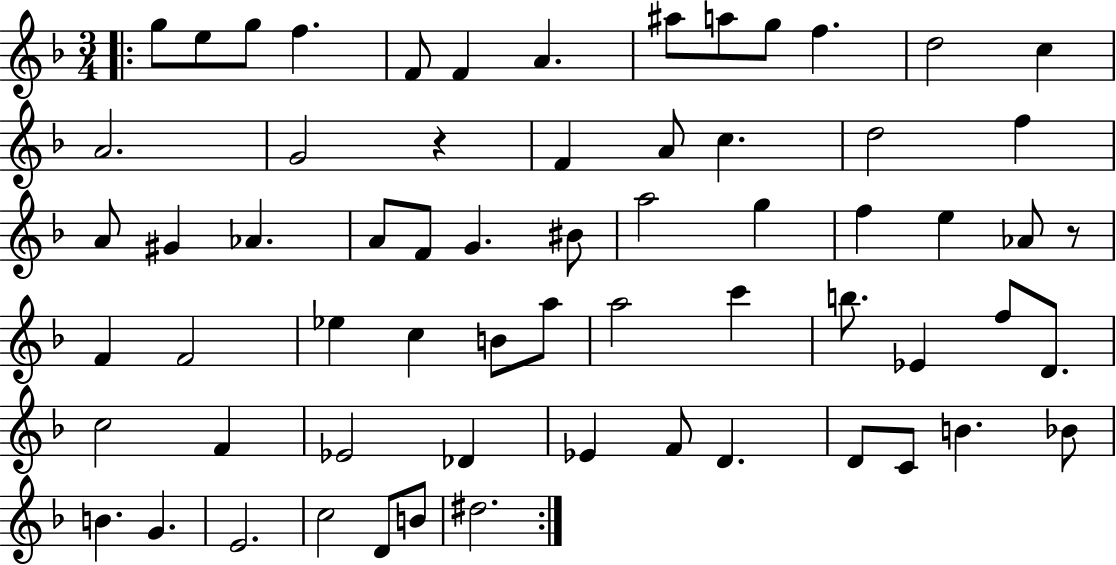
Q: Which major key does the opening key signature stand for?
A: F major